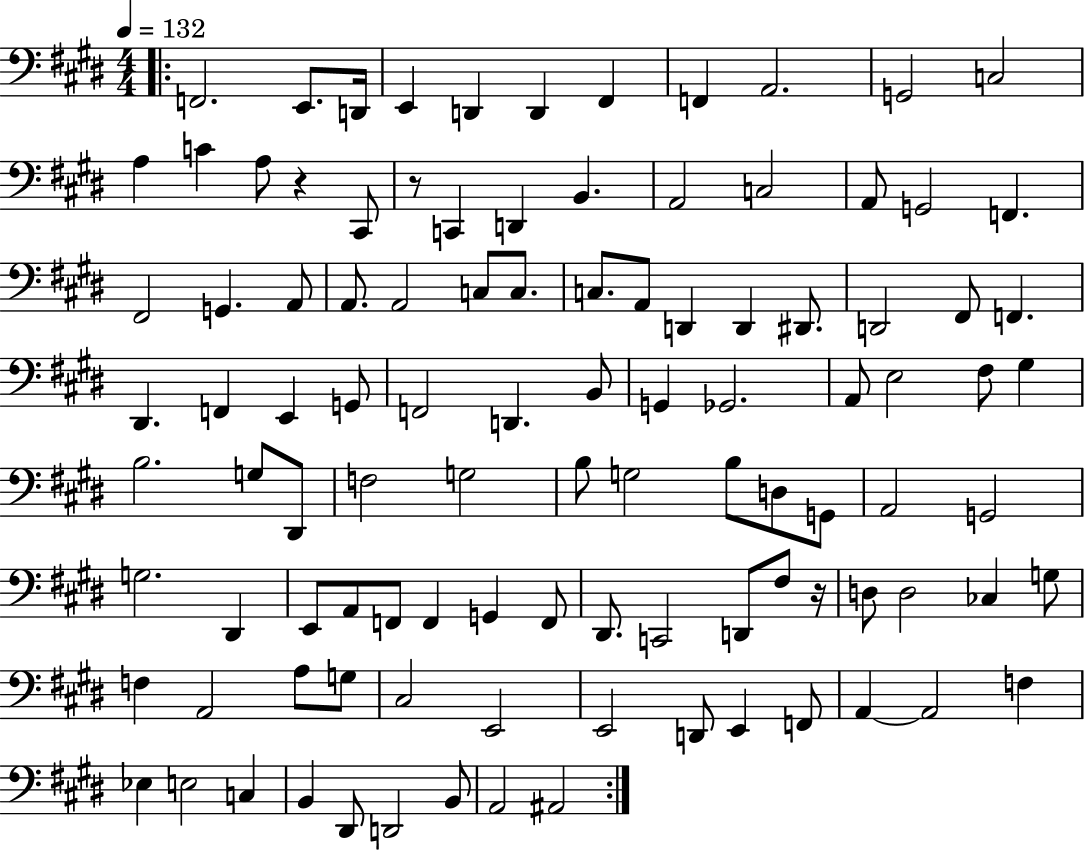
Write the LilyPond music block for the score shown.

{
  \clef bass
  \numericTimeSignature
  \time 4/4
  \key e \major
  \tempo 4 = 132
  \repeat volta 2 { \bar ".|:" f,2. e,8. d,16 | e,4 d,4 d,4 fis,4 | f,4 a,2. | g,2 c2 | \break a4 c'4 a8 r4 cis,8 | r8 c,4 d,4 b,4. | a,2 c2 | a,8 g,2 f,4. | \break fis,2 g,4. a,8 | a,8. a,2 c8 c8. | c8. a,8 d,4 d,4 dis,8. | d,2 fis,8 f,4. | \break dis,4. f,4 e,4 g,8 | f,2 d,4. b,8 | g,4 ges,2. | a,8 e2 fis8 gis4 | \break b2. g8 dis,8 | f2 g2 | b8 g2 b8 d8 g,8 | a,2 g,2 | \break g2. dis,4 | e,8 a,8 f,8 f,4 g,4 f,8 | dis,8. c,2 d,8 fis8 r16 | d8 d2 ces4 g8 | \break f4 a,2 a8 g8 | cis2 e,2 | e,2 d,8 e,4 f,8 | a,4~ a,2 f4 | \break ees4 e2 c4 | b,4 dis,8 d,2 b,8 | a,2 ais,2 | }
}